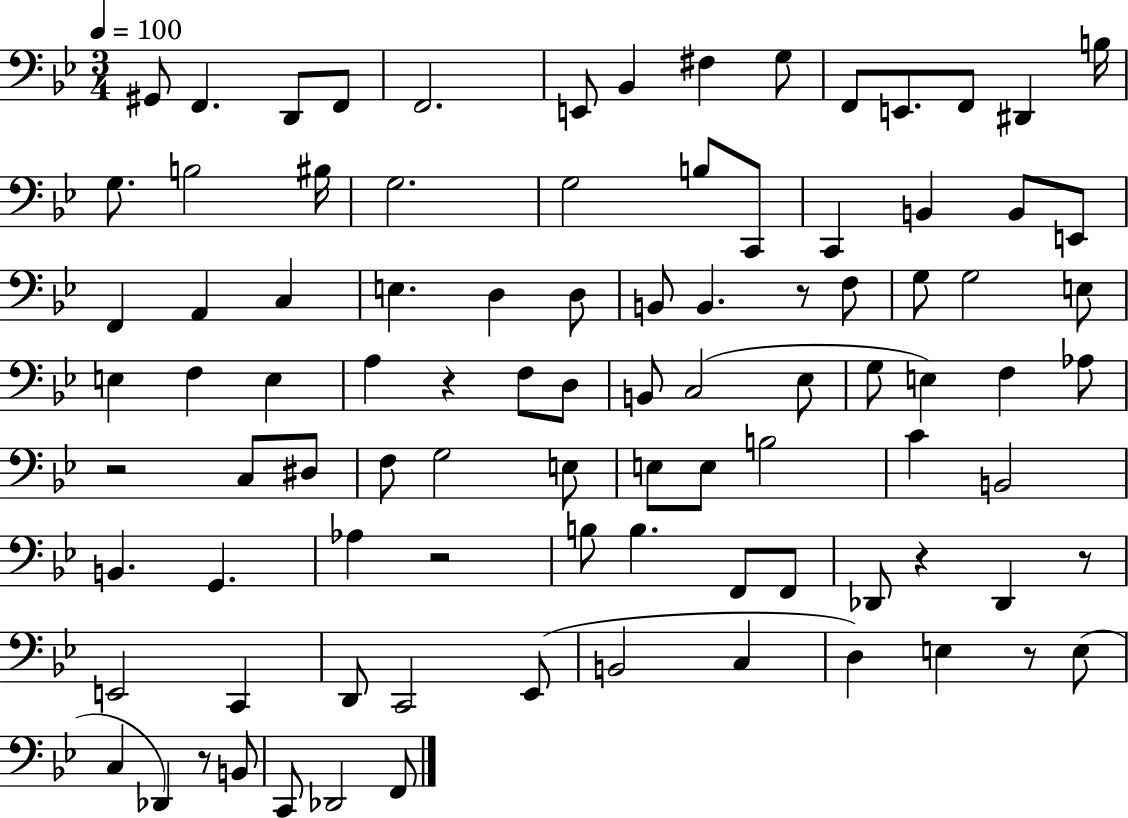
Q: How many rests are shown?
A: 8